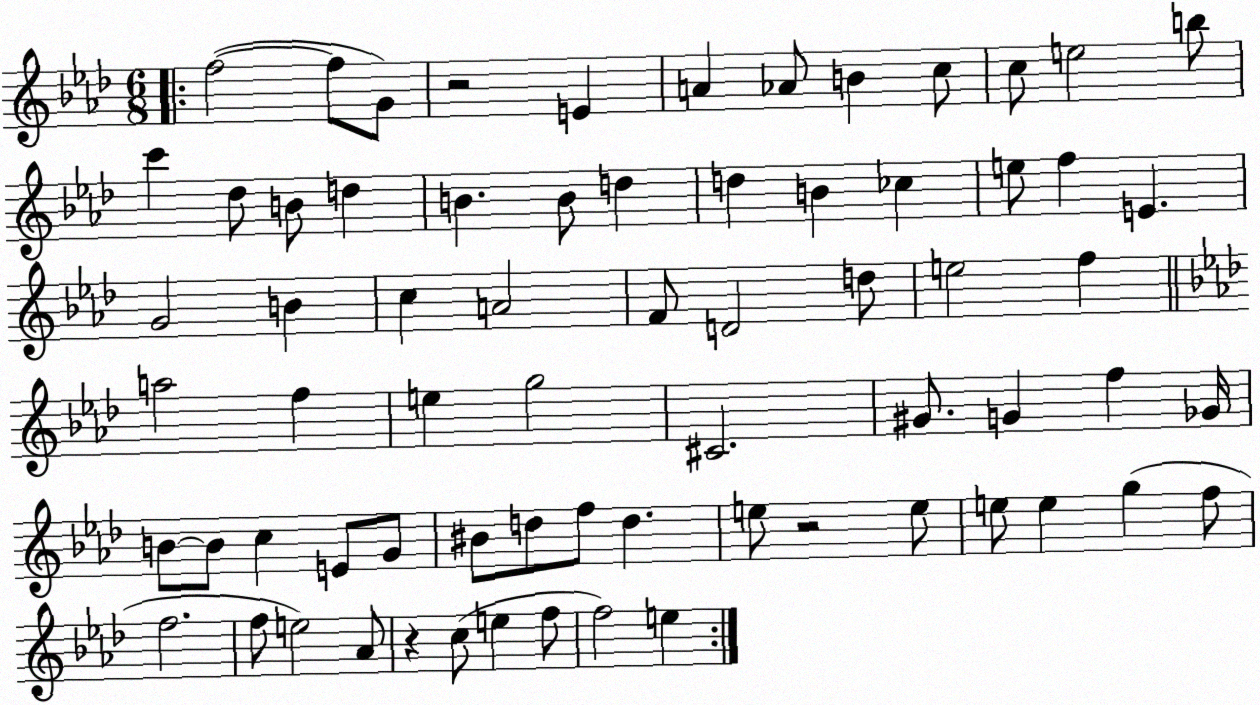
X:1
T:
M:6/8
L:1/8
K:Ab
|: (f4- f G) | z4 =E2 | =A2 _A =B2 c | c =e4 =b |
c'2 d =B =d2 | =B3 =B =d2 | =d2 =B2 _c2 | =e f2 =E3 |
G4 =B2 | c2 =A4 | F =D4 =d | =e4 f2 ||
K:Fm
=a4 f2 | =e2 g4 | ^C6 | ^G3/2 =G2 f2 _G/2 |
=B- =B c2 =E G | ^B =d f =d3 | =e z4 =e | =e =e2 (g2 f |
f6 | f =e4) A | z2 (c =e2 f | f4) =e2 :|